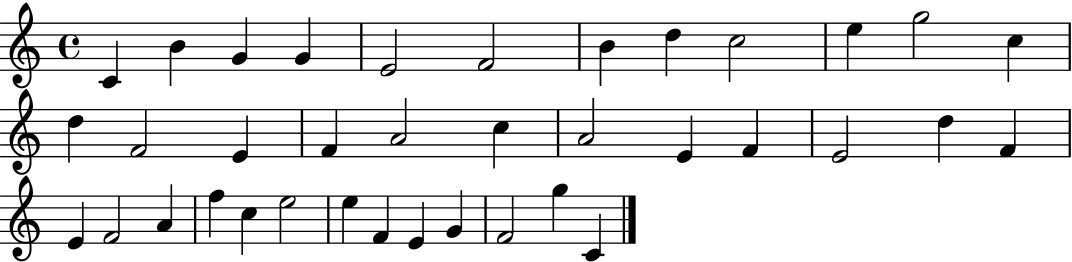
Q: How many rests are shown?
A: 0